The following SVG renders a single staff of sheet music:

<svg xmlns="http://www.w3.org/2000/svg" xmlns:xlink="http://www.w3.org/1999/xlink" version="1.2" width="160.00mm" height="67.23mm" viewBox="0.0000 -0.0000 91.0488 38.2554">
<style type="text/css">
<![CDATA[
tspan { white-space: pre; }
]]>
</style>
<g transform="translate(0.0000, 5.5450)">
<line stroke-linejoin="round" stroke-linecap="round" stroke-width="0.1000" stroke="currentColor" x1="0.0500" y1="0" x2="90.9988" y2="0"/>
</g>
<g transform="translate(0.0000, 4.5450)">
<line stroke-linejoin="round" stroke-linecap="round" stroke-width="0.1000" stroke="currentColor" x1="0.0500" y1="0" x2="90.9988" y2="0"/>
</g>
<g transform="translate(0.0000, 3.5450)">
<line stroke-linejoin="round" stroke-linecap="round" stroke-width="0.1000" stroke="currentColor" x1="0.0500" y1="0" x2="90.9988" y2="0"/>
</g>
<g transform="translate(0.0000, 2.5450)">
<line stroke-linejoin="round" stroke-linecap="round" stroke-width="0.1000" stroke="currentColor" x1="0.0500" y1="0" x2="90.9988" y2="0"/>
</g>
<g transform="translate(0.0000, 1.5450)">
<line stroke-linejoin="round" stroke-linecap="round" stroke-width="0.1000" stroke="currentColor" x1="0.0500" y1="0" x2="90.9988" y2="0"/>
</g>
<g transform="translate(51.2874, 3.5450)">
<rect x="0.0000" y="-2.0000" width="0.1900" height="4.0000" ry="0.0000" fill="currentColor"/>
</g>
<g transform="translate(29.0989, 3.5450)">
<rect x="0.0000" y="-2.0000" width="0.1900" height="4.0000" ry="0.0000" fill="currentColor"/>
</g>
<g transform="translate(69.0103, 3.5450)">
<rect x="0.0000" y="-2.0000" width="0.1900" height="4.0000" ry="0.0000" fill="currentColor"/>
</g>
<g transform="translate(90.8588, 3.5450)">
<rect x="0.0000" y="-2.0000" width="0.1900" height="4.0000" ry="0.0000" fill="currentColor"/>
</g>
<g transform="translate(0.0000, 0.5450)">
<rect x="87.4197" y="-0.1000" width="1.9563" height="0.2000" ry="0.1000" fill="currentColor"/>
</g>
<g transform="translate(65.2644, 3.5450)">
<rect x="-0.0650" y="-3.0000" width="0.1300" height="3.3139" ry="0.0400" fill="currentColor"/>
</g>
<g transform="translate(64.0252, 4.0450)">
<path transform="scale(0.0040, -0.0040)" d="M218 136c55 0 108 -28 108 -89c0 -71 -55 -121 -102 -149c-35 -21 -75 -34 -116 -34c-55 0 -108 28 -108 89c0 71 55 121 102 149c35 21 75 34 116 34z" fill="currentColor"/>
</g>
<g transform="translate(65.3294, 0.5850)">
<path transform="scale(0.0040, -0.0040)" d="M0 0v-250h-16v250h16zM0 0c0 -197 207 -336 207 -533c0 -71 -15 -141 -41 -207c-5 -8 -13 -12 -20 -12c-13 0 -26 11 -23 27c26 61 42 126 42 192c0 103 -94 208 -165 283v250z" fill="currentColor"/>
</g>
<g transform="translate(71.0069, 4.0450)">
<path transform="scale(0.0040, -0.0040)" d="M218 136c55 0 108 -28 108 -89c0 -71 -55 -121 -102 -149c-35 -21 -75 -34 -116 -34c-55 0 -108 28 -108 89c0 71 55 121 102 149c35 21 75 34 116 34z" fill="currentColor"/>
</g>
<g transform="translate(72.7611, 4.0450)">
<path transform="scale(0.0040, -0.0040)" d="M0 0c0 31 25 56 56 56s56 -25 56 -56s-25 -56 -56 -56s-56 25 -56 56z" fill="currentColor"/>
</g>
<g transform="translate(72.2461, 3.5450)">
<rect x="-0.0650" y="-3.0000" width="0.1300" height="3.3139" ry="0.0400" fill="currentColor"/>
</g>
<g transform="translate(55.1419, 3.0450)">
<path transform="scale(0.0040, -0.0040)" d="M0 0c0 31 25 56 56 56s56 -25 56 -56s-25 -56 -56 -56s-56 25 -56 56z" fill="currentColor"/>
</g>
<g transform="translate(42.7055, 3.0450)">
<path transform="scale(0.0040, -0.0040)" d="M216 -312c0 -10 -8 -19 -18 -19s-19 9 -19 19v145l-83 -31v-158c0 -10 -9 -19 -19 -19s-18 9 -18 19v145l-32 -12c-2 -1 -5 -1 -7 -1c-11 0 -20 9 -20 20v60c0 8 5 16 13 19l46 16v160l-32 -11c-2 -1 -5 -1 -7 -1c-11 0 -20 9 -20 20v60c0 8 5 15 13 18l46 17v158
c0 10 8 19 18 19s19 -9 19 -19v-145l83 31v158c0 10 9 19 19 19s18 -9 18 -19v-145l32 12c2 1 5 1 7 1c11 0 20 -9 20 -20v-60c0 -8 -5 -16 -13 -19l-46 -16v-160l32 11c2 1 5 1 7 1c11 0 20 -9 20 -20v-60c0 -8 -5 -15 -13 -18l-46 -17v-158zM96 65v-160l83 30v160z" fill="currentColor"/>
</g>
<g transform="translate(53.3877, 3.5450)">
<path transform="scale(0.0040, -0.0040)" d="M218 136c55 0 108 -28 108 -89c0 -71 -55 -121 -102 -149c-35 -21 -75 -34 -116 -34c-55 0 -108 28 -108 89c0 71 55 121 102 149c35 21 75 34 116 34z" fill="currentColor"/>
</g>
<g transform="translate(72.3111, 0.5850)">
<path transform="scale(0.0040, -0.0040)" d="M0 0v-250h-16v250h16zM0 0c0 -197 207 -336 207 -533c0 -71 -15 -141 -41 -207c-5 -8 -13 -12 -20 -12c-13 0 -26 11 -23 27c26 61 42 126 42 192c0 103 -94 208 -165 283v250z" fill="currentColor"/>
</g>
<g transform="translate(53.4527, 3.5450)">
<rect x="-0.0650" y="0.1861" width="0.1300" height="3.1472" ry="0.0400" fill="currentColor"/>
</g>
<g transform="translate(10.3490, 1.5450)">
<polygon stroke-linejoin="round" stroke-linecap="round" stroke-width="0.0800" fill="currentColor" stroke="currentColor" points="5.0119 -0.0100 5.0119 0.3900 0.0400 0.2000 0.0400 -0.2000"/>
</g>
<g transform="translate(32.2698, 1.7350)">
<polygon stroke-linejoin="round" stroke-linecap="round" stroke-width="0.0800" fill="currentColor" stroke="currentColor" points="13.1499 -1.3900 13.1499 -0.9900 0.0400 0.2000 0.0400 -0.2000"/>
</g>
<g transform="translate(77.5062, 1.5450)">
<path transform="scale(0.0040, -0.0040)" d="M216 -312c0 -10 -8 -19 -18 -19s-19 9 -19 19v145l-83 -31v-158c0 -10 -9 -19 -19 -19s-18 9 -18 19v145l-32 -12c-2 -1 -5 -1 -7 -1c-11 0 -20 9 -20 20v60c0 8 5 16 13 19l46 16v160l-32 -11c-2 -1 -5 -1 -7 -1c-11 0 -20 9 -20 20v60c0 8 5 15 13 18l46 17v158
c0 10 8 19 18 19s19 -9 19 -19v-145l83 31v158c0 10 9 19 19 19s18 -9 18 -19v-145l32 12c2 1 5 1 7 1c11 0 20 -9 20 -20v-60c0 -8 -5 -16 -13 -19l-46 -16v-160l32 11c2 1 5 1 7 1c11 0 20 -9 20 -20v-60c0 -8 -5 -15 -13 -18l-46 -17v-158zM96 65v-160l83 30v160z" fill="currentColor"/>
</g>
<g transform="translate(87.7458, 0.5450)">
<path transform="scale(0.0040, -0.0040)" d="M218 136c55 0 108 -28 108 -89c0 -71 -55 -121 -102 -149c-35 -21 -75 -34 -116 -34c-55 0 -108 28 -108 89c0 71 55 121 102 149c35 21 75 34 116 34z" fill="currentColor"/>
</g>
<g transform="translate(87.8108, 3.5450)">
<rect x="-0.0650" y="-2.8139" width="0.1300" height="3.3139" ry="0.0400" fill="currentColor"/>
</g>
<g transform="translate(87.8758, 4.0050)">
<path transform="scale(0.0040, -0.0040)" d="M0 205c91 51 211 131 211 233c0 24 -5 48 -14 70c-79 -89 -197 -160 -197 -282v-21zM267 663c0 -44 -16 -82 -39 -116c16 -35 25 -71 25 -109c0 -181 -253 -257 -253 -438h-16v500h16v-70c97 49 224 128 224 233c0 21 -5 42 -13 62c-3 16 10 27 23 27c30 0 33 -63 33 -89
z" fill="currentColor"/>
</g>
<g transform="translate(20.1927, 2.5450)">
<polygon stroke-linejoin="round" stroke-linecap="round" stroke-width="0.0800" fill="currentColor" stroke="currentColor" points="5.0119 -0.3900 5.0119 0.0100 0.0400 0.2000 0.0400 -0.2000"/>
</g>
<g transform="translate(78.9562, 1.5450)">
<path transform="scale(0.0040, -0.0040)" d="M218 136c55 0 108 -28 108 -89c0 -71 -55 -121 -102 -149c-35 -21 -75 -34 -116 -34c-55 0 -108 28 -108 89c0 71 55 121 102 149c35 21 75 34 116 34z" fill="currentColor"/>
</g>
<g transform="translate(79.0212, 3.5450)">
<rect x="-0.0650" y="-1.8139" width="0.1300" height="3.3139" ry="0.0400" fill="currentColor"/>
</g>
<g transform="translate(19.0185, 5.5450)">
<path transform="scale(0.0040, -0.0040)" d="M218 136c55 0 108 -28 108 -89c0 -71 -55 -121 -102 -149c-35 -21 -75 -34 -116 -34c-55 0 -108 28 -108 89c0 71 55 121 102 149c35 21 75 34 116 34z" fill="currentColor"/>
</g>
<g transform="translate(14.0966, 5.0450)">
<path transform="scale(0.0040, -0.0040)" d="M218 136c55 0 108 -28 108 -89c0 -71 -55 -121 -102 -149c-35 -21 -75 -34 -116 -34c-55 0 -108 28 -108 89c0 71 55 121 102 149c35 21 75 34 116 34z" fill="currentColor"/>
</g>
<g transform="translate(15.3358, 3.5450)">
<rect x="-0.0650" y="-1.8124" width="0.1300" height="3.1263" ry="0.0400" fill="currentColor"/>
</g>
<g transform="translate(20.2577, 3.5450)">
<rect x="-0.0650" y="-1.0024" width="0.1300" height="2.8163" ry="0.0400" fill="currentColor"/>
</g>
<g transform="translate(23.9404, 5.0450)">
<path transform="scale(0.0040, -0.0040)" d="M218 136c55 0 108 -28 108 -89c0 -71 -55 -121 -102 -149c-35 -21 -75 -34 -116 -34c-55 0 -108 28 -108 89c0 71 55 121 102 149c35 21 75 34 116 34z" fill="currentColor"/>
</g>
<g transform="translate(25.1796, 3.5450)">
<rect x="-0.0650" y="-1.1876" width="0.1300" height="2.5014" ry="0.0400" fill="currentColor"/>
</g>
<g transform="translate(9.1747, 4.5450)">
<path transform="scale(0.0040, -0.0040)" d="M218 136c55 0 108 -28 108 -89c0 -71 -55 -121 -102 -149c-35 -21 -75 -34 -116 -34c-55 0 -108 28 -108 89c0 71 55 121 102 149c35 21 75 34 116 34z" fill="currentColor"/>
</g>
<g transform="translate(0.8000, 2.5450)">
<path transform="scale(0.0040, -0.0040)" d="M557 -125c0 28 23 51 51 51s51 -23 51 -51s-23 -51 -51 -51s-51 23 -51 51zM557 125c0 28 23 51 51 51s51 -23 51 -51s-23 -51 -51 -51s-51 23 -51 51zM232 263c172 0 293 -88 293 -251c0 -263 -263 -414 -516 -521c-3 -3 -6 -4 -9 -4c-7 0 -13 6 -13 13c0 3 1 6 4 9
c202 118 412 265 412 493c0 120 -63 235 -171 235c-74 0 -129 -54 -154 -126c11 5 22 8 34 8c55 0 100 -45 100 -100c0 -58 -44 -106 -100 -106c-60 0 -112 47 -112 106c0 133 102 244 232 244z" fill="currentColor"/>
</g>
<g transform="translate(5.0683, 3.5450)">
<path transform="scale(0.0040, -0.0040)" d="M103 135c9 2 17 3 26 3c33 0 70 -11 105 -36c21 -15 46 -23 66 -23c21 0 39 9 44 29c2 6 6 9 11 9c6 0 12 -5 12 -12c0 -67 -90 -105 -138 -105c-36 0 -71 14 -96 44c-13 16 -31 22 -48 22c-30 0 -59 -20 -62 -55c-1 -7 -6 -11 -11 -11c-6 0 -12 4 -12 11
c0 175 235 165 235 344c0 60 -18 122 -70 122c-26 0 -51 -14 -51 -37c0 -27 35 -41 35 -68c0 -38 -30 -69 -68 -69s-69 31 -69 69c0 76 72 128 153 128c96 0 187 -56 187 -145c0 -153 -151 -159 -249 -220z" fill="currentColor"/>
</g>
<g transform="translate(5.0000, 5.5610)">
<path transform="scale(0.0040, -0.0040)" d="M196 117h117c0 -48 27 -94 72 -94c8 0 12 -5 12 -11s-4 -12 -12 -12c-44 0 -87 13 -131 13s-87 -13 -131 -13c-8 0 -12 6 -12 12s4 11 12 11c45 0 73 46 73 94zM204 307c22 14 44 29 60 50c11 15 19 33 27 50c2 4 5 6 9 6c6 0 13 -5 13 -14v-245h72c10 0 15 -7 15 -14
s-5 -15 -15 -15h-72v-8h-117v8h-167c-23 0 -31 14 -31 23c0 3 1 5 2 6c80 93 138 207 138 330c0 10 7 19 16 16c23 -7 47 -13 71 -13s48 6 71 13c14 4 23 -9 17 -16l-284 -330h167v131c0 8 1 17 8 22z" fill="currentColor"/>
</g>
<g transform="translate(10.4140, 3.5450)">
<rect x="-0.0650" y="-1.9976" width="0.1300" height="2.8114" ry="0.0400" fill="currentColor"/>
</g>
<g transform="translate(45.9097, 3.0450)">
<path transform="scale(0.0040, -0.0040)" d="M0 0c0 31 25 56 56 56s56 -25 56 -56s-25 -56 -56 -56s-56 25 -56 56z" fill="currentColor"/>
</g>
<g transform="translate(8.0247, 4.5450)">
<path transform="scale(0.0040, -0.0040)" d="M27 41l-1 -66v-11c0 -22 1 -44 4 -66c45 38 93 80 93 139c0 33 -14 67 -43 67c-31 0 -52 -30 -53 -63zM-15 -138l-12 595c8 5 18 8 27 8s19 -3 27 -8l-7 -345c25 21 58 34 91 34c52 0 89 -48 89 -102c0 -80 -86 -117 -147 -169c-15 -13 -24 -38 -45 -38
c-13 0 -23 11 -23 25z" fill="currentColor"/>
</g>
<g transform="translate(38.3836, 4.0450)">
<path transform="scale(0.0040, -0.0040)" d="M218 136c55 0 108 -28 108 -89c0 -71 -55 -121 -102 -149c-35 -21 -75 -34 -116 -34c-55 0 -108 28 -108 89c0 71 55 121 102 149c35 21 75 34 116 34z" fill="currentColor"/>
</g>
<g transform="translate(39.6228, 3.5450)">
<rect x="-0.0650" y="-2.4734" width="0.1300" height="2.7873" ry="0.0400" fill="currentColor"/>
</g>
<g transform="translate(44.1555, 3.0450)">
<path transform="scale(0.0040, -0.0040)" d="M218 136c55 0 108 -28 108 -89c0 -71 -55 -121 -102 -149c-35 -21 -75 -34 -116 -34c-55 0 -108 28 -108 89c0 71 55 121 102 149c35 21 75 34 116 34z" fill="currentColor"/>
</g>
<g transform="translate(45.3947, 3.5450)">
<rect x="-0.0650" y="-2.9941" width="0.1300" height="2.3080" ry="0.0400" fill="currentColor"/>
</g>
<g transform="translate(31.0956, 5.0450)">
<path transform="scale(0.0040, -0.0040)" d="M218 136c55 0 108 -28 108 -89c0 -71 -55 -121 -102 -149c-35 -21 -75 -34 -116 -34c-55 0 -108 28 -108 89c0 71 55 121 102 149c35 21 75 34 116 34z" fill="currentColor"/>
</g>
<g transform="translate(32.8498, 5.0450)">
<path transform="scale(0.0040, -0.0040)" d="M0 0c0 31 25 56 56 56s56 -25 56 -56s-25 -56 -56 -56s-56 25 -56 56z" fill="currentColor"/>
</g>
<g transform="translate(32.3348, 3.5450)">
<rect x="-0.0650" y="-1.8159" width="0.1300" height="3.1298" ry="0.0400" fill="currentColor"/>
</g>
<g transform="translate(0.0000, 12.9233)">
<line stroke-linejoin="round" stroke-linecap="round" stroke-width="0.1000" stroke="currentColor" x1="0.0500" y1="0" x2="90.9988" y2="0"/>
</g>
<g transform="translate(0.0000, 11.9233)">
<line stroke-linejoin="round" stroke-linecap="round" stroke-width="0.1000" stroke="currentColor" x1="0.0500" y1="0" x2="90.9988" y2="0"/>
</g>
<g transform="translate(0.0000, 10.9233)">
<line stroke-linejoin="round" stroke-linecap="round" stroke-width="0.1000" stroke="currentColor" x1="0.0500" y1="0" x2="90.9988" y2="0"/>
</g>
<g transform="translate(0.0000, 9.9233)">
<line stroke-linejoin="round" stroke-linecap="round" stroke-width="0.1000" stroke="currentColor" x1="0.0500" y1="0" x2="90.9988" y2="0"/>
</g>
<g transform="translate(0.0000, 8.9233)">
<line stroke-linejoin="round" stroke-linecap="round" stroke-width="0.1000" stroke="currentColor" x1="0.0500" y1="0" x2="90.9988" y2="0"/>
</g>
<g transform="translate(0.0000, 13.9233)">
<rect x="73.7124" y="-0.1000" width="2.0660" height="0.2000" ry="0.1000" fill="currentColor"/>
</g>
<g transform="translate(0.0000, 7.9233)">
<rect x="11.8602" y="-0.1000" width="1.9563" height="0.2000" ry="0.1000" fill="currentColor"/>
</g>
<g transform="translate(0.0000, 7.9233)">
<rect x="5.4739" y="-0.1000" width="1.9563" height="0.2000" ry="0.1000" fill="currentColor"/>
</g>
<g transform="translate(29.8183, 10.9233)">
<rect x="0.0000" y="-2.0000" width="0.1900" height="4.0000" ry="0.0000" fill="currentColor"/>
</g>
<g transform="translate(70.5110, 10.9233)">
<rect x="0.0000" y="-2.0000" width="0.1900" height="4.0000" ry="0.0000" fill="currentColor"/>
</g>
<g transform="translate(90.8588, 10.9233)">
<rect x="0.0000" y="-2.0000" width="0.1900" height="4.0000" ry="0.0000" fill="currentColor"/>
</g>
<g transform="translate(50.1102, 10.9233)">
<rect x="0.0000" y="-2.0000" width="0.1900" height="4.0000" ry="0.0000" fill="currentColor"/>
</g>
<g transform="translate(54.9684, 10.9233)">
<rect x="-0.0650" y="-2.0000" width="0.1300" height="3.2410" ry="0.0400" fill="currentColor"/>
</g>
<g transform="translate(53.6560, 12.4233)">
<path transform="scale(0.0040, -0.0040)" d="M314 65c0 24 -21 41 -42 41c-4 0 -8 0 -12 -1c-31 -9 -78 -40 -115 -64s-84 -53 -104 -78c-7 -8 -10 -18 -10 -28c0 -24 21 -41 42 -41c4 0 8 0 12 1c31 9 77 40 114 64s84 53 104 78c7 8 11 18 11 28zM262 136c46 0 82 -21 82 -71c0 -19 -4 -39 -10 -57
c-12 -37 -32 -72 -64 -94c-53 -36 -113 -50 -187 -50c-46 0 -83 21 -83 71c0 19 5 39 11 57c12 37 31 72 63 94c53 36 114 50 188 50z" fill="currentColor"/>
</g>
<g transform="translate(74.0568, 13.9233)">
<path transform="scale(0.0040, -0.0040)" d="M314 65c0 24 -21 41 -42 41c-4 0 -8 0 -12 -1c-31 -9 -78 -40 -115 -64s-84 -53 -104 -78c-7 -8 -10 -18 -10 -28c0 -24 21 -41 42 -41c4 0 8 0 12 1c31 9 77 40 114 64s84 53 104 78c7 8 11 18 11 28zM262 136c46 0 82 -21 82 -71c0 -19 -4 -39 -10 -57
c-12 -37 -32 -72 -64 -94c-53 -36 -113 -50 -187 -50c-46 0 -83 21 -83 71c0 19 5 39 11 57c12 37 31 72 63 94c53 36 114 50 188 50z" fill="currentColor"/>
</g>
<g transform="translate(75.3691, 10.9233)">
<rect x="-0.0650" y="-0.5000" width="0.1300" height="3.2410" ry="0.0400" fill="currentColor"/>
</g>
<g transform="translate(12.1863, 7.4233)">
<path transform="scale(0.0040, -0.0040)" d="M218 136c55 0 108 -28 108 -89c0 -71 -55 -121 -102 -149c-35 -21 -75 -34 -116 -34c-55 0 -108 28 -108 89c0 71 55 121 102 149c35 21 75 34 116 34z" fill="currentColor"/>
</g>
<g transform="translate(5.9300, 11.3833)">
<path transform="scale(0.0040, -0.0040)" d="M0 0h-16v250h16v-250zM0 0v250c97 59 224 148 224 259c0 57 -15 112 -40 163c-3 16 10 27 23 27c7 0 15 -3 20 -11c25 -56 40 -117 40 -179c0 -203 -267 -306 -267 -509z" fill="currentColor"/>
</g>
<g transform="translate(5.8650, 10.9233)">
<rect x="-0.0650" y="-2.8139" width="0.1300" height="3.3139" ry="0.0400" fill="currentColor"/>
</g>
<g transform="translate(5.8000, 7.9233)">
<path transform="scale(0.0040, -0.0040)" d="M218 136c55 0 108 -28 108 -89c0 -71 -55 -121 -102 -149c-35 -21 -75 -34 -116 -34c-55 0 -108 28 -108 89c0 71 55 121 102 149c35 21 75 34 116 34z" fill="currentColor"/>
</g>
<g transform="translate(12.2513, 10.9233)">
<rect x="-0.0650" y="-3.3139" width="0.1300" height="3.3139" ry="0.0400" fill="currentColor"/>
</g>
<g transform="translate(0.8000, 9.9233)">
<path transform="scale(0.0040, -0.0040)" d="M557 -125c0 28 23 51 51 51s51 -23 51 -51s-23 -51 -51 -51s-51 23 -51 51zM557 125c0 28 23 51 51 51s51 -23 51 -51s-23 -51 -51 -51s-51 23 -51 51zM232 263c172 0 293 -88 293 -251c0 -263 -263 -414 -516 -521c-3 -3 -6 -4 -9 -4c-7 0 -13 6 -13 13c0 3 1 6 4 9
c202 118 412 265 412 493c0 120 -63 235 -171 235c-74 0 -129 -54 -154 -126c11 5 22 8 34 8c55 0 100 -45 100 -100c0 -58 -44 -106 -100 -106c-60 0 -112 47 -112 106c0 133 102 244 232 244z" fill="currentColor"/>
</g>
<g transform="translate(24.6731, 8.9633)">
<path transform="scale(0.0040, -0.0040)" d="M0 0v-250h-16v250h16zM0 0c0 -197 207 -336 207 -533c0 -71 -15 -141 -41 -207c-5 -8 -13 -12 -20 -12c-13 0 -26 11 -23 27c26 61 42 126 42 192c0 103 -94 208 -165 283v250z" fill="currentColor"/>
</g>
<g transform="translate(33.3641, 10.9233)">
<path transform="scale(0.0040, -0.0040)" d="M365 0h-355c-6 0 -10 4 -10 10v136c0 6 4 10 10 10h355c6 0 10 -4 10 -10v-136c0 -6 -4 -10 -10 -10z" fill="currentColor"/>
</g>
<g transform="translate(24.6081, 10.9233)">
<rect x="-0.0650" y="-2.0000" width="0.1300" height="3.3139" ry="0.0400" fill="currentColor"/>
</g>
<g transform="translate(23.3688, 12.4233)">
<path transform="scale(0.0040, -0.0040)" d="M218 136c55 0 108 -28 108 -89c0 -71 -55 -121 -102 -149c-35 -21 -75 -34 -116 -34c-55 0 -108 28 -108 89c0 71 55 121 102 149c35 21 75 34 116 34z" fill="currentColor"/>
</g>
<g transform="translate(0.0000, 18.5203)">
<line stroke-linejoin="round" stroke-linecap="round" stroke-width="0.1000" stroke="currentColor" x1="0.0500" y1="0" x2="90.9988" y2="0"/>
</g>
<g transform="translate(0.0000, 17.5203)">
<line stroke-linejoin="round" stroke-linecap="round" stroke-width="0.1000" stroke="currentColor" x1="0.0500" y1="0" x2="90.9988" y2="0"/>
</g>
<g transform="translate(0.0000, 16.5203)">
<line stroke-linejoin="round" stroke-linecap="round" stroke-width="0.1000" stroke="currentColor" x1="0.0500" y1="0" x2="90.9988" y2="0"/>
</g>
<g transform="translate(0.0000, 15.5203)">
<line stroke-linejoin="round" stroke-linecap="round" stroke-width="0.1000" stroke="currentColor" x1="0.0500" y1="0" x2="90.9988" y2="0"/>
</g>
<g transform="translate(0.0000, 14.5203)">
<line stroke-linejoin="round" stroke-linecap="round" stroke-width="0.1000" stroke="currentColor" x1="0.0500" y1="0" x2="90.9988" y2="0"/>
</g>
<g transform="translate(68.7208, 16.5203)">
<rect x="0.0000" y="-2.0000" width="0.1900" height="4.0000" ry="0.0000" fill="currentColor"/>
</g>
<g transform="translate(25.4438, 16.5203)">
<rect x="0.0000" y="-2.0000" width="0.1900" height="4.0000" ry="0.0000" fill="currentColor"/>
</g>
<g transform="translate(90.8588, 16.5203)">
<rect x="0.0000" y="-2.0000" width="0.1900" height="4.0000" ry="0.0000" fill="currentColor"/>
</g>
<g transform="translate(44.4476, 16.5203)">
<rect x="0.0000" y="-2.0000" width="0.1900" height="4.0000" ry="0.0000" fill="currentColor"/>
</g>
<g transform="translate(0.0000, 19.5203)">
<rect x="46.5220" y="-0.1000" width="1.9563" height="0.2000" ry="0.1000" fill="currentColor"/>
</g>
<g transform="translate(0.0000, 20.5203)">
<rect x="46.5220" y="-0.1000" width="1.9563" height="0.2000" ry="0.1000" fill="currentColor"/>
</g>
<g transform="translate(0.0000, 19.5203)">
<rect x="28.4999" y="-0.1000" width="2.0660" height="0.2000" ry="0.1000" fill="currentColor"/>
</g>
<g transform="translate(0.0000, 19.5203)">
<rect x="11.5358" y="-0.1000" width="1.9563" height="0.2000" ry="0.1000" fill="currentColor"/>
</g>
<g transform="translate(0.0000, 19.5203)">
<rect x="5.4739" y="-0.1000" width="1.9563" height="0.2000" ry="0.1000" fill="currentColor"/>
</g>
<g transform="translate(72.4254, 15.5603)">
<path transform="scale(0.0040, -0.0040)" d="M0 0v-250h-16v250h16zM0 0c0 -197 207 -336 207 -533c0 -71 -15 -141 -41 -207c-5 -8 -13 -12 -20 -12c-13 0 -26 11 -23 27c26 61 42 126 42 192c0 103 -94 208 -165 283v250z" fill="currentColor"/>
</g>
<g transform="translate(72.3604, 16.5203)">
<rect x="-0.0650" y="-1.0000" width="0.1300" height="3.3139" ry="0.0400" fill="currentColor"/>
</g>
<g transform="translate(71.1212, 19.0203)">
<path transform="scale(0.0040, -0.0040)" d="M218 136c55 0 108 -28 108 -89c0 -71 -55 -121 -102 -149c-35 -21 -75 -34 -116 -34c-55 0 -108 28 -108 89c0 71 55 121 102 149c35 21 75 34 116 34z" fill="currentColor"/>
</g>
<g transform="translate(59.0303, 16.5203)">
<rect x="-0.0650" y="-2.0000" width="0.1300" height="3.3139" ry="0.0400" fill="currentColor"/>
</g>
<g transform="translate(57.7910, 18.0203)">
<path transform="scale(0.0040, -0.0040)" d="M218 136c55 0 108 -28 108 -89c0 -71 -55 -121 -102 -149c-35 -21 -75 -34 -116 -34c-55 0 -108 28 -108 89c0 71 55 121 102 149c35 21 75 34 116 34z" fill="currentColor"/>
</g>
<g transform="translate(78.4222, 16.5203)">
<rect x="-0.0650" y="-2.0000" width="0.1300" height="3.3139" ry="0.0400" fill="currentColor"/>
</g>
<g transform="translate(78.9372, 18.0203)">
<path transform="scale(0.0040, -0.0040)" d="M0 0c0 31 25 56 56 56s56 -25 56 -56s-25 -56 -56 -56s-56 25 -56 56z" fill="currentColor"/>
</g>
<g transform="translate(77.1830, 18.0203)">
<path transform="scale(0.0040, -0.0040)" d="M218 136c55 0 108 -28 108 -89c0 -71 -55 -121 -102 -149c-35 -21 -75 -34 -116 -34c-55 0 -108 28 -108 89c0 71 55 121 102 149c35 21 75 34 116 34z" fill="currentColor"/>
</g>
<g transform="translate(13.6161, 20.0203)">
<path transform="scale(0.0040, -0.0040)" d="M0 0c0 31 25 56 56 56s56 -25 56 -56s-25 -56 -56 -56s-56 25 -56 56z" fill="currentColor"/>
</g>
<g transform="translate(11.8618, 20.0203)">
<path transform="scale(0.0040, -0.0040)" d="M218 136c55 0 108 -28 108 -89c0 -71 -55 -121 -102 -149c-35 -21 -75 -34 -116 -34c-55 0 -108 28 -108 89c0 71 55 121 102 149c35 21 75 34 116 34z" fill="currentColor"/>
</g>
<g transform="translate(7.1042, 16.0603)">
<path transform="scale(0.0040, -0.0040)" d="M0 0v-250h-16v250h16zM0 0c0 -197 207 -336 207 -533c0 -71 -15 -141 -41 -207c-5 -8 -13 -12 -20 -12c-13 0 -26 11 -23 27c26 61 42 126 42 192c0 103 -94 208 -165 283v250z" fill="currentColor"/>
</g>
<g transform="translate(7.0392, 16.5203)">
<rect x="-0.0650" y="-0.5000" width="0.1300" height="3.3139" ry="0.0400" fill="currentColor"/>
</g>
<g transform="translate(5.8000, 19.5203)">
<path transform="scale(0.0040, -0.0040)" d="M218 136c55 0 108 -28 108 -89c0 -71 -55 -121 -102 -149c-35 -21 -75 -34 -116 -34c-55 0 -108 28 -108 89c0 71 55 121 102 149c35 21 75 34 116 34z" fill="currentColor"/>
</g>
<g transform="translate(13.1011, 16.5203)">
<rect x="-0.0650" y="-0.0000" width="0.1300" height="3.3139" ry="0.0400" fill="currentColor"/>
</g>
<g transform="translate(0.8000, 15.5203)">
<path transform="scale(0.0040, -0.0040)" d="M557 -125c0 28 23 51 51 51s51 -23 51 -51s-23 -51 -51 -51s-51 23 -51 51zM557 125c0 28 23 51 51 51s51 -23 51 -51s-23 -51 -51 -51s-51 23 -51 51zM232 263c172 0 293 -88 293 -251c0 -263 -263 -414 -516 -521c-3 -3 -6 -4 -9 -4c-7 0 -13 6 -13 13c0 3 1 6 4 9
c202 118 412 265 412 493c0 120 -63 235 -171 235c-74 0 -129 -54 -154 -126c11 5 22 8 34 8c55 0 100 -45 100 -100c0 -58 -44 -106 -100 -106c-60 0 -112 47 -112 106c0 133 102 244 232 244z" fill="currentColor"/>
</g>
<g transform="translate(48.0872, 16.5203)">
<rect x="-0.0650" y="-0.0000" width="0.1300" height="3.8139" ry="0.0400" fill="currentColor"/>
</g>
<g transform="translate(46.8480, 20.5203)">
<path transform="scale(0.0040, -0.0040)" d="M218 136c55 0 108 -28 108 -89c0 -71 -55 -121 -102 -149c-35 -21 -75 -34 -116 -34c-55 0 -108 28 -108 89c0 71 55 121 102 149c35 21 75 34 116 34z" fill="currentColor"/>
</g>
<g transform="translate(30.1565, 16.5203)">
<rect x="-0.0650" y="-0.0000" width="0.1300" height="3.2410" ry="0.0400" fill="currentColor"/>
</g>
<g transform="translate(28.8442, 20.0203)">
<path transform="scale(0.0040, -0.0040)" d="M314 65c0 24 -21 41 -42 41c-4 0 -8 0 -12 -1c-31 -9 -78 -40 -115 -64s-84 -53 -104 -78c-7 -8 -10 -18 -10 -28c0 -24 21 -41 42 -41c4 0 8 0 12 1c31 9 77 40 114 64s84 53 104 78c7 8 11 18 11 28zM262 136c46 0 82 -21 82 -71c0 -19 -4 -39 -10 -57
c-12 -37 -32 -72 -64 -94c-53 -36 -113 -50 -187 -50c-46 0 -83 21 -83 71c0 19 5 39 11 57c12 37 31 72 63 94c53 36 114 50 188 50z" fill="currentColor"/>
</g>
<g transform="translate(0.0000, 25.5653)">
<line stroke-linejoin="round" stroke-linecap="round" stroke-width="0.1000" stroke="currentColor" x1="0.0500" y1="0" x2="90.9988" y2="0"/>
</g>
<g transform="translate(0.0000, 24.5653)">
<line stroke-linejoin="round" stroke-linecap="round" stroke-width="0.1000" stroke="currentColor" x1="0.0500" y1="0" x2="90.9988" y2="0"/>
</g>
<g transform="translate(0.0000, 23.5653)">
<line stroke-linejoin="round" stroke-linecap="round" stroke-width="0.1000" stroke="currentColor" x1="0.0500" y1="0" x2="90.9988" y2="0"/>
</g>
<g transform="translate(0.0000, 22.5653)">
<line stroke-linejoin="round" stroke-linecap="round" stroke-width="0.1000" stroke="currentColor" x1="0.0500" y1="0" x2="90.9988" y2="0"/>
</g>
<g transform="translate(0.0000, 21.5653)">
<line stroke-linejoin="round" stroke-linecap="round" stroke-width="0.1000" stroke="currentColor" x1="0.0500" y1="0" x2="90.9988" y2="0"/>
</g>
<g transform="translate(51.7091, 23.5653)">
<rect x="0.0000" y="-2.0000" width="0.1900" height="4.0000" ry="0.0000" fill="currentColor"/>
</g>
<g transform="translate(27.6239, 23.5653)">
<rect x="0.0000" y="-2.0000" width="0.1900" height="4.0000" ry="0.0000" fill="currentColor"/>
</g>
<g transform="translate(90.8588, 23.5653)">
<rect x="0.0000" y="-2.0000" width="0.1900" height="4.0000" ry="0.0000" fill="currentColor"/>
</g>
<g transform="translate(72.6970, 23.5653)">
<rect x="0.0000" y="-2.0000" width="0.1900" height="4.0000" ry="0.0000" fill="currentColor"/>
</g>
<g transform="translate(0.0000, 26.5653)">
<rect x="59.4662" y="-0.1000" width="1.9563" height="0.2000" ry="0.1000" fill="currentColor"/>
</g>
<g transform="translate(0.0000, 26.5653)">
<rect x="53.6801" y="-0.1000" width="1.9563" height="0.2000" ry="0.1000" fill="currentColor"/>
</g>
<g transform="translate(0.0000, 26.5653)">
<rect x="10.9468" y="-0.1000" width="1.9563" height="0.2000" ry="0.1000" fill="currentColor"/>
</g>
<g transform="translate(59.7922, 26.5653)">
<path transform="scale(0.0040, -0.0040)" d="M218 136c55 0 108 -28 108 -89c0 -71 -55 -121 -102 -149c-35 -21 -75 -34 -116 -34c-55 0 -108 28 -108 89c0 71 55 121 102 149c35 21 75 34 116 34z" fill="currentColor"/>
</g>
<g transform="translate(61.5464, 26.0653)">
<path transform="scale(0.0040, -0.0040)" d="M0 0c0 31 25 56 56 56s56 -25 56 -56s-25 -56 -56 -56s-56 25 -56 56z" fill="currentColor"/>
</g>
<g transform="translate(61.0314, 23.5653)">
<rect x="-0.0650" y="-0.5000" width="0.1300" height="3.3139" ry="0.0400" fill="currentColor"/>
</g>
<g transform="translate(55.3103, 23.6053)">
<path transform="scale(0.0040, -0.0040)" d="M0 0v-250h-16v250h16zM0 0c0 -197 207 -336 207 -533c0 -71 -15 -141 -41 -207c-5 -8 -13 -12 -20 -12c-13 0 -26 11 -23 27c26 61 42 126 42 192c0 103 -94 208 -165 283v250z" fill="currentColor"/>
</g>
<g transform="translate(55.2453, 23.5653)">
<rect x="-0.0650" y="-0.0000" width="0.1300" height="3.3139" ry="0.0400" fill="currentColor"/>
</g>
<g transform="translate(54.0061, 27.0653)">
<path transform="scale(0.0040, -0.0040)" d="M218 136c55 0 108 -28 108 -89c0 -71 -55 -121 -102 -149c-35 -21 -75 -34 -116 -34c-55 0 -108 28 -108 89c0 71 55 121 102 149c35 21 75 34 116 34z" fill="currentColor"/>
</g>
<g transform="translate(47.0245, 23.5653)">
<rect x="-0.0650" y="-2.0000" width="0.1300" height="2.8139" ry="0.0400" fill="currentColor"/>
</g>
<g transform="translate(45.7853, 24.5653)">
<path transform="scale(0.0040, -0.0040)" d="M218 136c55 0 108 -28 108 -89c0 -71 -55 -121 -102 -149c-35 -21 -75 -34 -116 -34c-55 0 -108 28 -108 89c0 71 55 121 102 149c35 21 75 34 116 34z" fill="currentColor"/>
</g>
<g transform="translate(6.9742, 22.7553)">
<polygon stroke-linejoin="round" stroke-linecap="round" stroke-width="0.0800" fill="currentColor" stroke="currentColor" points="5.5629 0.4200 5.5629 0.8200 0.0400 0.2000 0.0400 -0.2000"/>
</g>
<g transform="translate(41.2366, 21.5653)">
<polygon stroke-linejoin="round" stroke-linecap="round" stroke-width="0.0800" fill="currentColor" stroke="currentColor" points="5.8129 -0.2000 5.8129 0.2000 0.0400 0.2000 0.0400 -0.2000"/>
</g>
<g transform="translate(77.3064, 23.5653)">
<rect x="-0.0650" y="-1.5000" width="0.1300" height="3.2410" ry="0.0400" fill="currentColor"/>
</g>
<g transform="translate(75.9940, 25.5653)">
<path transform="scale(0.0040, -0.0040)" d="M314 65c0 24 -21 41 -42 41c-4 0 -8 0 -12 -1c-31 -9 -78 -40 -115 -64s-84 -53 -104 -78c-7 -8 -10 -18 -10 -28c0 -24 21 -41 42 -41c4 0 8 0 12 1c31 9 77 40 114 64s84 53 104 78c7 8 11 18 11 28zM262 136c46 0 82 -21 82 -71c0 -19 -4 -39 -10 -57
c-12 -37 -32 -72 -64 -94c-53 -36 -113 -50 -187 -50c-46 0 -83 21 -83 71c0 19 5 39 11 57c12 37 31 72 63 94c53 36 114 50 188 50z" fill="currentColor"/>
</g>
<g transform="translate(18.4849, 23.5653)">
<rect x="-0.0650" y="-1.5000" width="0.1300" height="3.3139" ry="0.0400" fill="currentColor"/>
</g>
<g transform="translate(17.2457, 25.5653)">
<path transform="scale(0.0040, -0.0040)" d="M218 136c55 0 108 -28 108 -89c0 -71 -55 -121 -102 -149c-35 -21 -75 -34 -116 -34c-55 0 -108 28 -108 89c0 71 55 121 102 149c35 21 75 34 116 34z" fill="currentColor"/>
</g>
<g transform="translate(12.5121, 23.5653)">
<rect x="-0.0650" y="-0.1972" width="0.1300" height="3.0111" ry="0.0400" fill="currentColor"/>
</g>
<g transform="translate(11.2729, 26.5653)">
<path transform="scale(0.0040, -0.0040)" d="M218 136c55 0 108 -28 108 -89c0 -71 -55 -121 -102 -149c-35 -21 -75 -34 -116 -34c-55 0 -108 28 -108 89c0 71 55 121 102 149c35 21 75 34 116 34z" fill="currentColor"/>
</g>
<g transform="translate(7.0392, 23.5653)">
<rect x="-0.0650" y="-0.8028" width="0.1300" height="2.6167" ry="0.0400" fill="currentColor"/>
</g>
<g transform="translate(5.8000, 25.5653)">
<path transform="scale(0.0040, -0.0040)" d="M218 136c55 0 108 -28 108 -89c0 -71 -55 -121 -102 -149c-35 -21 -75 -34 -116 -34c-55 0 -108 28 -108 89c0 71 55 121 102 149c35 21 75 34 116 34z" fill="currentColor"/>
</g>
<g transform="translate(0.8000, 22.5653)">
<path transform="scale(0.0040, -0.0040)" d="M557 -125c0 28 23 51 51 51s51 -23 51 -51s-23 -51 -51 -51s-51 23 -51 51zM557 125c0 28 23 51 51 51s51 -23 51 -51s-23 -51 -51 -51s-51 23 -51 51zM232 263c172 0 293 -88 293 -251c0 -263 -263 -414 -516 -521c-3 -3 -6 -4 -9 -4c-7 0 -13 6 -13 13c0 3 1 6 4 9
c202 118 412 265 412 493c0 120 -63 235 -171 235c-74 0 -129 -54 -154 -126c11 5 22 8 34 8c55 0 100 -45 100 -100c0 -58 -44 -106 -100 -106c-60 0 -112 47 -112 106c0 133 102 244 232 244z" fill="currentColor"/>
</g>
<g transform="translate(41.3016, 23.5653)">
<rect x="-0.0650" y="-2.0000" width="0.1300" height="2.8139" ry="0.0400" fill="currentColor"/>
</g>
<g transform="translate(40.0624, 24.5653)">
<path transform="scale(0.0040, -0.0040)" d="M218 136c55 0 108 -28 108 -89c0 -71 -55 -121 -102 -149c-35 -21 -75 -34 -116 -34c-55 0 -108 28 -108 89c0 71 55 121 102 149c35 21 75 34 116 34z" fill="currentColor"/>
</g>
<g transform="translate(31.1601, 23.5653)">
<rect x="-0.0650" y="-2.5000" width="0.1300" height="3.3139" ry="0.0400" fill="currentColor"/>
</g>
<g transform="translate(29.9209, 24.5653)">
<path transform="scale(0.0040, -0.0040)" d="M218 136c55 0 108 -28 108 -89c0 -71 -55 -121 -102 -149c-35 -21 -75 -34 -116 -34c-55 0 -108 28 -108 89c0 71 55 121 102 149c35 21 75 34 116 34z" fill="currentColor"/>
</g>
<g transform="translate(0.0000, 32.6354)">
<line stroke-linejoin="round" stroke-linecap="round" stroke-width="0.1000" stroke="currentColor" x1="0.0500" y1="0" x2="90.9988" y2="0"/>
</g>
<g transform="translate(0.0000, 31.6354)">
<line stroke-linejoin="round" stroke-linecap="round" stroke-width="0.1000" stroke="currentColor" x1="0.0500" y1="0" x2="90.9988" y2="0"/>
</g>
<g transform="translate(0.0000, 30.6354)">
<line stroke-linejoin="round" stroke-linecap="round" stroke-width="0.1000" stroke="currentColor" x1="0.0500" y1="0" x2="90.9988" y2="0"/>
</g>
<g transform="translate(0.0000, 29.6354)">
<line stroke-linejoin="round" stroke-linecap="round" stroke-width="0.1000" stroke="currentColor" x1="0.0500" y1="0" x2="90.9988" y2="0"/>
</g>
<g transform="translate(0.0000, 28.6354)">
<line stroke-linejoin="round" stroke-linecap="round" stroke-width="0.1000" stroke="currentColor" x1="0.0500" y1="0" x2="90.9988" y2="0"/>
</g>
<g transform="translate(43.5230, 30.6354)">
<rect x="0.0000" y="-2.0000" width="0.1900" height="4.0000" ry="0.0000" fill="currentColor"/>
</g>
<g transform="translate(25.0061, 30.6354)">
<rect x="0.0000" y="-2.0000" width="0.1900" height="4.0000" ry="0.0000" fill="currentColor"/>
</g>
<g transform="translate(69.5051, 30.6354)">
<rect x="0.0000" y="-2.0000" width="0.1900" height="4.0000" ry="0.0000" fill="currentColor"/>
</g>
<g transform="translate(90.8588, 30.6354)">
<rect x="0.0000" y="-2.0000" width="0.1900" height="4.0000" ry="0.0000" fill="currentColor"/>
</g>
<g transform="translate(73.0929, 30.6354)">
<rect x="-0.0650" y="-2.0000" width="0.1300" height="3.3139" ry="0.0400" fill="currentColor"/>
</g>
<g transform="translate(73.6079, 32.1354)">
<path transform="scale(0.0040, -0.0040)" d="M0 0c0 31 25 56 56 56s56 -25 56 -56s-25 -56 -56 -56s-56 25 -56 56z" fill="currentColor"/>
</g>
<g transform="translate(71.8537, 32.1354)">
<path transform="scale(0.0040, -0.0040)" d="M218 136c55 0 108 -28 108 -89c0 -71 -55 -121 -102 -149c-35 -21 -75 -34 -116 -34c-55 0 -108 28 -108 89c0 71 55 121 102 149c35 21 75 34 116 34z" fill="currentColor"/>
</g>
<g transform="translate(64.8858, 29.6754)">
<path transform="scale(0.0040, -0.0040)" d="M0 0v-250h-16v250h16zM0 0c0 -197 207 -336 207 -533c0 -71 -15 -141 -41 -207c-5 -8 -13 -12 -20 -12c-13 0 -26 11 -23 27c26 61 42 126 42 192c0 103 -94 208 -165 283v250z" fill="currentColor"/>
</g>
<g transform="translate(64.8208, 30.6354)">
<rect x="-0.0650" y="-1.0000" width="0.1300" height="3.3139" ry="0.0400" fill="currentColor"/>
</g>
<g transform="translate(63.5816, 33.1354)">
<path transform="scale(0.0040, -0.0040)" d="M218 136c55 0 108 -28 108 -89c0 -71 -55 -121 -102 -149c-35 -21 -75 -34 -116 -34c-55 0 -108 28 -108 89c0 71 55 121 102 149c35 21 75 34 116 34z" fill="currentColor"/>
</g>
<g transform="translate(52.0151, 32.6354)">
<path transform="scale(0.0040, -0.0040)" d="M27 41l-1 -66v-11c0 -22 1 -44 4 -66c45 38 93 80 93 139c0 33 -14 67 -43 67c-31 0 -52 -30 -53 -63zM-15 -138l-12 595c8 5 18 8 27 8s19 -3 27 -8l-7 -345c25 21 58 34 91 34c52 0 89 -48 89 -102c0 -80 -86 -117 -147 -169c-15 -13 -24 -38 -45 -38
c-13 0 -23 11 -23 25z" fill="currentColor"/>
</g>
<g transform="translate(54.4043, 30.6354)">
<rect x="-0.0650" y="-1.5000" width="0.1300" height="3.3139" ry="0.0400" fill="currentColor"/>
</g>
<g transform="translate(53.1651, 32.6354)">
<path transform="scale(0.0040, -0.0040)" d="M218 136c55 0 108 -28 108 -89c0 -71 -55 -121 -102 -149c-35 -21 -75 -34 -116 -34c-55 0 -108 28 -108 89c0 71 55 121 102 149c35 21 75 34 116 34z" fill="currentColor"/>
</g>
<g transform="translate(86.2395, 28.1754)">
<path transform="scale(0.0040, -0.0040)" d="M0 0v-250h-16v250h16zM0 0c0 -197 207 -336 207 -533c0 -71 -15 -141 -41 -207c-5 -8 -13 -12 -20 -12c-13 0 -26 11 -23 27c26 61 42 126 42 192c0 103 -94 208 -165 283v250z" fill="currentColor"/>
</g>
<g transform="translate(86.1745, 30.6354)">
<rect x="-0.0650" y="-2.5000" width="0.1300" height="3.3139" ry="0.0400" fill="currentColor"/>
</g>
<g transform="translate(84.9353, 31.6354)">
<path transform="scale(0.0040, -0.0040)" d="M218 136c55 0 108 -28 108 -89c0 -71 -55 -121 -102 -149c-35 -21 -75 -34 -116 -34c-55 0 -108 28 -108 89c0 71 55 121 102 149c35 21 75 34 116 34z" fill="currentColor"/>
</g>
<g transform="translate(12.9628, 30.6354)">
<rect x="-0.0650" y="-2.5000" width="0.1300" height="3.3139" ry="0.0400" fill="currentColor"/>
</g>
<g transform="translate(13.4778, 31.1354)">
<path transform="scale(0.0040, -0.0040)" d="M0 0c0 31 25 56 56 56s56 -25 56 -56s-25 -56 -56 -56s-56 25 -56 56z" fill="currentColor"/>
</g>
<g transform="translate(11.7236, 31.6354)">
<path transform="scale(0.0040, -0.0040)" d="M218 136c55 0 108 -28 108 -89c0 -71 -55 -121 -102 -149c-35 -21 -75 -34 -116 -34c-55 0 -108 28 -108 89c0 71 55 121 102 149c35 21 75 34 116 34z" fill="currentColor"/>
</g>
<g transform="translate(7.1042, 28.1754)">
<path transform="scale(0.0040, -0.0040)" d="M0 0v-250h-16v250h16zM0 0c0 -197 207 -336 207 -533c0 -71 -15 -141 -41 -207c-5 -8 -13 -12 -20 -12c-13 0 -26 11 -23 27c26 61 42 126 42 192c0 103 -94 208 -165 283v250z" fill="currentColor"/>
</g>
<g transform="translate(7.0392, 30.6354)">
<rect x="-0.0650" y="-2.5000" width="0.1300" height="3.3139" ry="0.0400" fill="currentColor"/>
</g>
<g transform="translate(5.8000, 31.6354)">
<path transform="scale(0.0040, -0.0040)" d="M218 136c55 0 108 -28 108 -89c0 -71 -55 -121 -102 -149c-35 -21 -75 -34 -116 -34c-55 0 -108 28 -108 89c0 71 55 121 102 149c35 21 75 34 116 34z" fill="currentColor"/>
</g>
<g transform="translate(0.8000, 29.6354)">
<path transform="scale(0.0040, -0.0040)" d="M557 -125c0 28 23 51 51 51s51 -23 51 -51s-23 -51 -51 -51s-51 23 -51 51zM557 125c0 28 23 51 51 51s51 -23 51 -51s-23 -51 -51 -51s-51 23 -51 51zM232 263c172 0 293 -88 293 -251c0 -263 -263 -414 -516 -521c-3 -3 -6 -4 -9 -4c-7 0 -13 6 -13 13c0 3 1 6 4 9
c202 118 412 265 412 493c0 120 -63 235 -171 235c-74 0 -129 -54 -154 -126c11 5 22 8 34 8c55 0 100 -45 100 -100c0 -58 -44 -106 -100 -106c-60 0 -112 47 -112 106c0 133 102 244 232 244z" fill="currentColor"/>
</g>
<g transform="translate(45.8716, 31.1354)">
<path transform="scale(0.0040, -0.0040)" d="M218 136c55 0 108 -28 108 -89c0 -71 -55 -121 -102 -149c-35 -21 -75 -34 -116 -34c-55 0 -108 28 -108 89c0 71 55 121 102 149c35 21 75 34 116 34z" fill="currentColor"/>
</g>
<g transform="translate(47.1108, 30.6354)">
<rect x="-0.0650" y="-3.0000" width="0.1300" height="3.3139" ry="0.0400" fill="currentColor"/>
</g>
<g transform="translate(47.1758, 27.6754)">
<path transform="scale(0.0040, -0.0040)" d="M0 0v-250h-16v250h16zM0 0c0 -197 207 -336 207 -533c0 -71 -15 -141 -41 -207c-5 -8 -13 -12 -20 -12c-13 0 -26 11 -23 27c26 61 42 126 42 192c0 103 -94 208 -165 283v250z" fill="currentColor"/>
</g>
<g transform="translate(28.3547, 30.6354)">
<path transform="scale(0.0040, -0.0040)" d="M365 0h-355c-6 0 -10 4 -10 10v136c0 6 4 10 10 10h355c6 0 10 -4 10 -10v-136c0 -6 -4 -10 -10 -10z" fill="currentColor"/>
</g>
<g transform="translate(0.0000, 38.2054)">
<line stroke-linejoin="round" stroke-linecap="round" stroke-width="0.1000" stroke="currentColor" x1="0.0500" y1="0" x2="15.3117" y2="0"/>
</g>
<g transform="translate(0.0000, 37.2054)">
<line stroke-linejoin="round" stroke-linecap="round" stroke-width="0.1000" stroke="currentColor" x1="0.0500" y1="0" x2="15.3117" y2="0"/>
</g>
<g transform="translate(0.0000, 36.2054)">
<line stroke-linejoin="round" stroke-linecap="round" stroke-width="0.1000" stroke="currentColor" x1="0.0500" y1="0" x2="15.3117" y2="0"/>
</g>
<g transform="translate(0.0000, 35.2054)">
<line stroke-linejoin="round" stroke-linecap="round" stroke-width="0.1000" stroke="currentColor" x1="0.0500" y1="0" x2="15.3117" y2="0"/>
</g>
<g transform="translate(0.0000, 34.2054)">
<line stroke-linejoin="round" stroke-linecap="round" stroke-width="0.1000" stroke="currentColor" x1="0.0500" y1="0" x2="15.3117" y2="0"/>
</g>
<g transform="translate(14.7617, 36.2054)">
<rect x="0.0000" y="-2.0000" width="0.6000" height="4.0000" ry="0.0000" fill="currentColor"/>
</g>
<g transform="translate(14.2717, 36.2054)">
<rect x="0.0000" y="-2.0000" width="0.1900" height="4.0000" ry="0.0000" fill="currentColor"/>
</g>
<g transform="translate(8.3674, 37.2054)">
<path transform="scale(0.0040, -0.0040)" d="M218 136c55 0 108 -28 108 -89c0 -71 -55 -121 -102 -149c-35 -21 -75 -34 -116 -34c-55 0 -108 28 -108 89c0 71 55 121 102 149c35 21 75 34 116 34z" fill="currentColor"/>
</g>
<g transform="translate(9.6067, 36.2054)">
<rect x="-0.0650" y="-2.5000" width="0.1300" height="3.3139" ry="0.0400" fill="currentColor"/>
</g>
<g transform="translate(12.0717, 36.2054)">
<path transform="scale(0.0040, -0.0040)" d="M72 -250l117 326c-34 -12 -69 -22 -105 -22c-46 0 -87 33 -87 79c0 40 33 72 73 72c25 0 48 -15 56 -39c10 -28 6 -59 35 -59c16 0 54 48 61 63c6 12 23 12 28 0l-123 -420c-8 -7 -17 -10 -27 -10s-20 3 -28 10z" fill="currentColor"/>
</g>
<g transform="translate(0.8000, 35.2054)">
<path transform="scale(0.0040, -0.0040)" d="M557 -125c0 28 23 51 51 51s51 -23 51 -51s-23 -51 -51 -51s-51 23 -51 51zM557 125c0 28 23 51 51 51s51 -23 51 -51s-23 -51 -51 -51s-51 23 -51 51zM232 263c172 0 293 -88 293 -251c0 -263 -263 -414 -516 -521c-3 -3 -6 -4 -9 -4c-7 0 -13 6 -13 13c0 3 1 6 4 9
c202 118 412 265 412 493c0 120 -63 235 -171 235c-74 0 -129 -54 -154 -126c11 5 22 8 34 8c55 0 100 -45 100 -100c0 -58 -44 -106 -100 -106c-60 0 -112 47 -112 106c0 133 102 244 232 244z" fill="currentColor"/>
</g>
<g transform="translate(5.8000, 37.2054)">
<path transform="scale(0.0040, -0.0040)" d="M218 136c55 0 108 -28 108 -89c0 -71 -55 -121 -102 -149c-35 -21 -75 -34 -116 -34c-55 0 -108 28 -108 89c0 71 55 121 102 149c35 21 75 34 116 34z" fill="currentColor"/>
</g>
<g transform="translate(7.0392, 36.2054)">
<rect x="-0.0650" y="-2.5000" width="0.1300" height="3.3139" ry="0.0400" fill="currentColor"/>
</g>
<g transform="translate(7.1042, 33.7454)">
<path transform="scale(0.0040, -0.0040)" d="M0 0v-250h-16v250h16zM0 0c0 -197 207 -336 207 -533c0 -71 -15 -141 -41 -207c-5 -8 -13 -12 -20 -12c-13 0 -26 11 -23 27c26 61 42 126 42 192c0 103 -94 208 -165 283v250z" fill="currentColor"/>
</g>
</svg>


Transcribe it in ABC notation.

X:1
T:
M:2/4
L:1/8
K:C clef=bass
_B,, A,, G,, A,, | A,,3/2 C, ^E,3/2 | D,3 C, | C,3/2 ^A,2 C/2 |
C D2 A,, | z4 | A,,4 | E,,4 |
E,, D,,3 | D,,4 | C,,2 A,,2 | F,, A,,3 |
G,, E,, G,,2 | B,,2 B,, B,, | D,, E,,3 | G,,4 |
B,, B,,3 | z4 | C, _G,,2 F,, | A,,3 B,, |
B,, B,,2 z |]